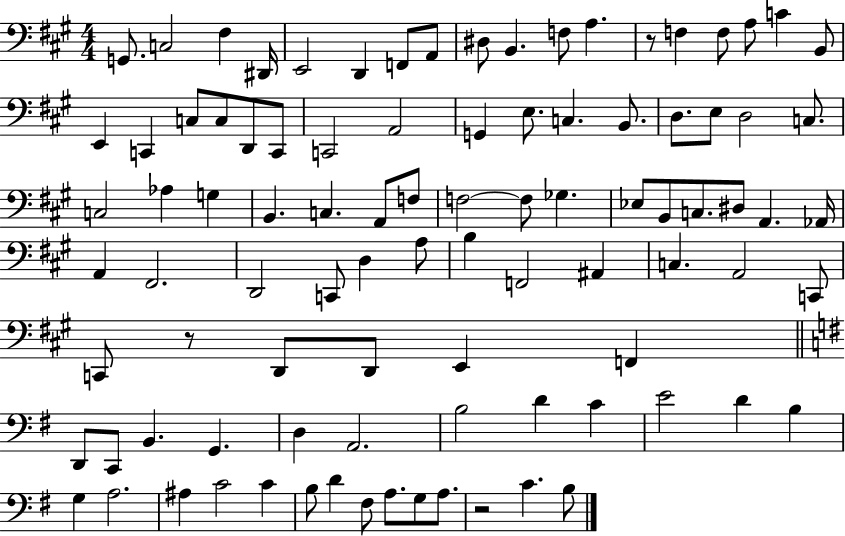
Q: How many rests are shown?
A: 3